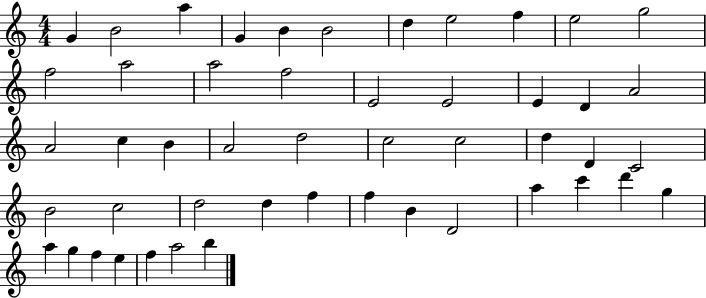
X:1
T:
M:4/4
L:1/8
K:C
G2 B4 a2 | G2 B2 B4 | d2 e4 f2 | e4 g4 |
f4 a4 | a4 f4 | E4 E4 | E2 D2 A4 |
A4 c2 B2 | A4 d4 | c4 c4 | d2 D2 C4 |
B4 c4 | d4 d2 f2 | f2 B2 D4 | a2 c'2 d'2 g2 |
a2 g2 f2 e2 | f2 a4 b2 |]